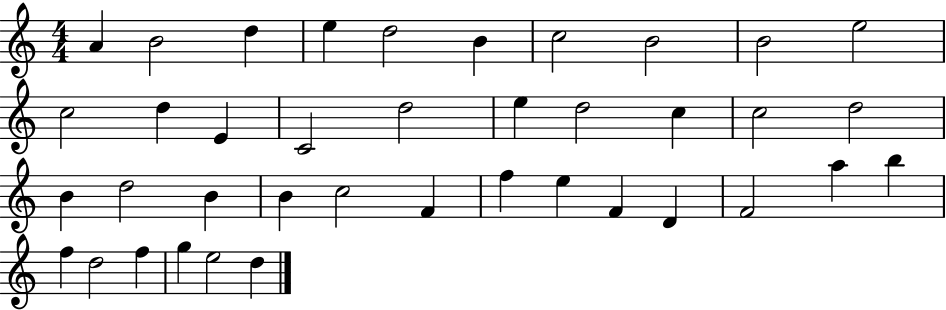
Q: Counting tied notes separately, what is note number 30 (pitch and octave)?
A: D4